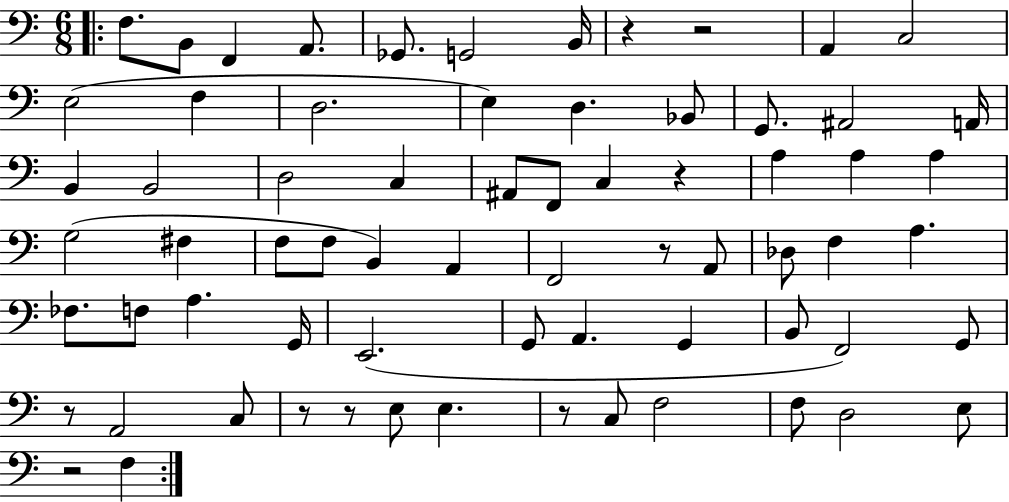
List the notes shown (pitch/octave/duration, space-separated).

F3/e. B2/e F2/q A2/e. Gb2/e. G2/h B2/s R/q R/h A2/q C3/h E3/h F3/q D3/h. E3/q D3/q. Bb2/e G2/e. A#2/h A2/s B2/q B2/h D3/h C3/q A#2/e F2/e C3/q R/q A3/q A3/q A3/q G3/h F#3/q F3/e F3/e B2/q A2/q F2/h R/e A2/e Db3/e F3/q A3/q. Fb3/e. F3/e A3/q. G2/s E2/h. G2/e A2/q. G2/q B2/e F2/h G2/e R/e A2/h C3/e R/e R/e E3/e E3/q. R/e C3/e F3/h F3/e D3/h E3/e R/h F3/q